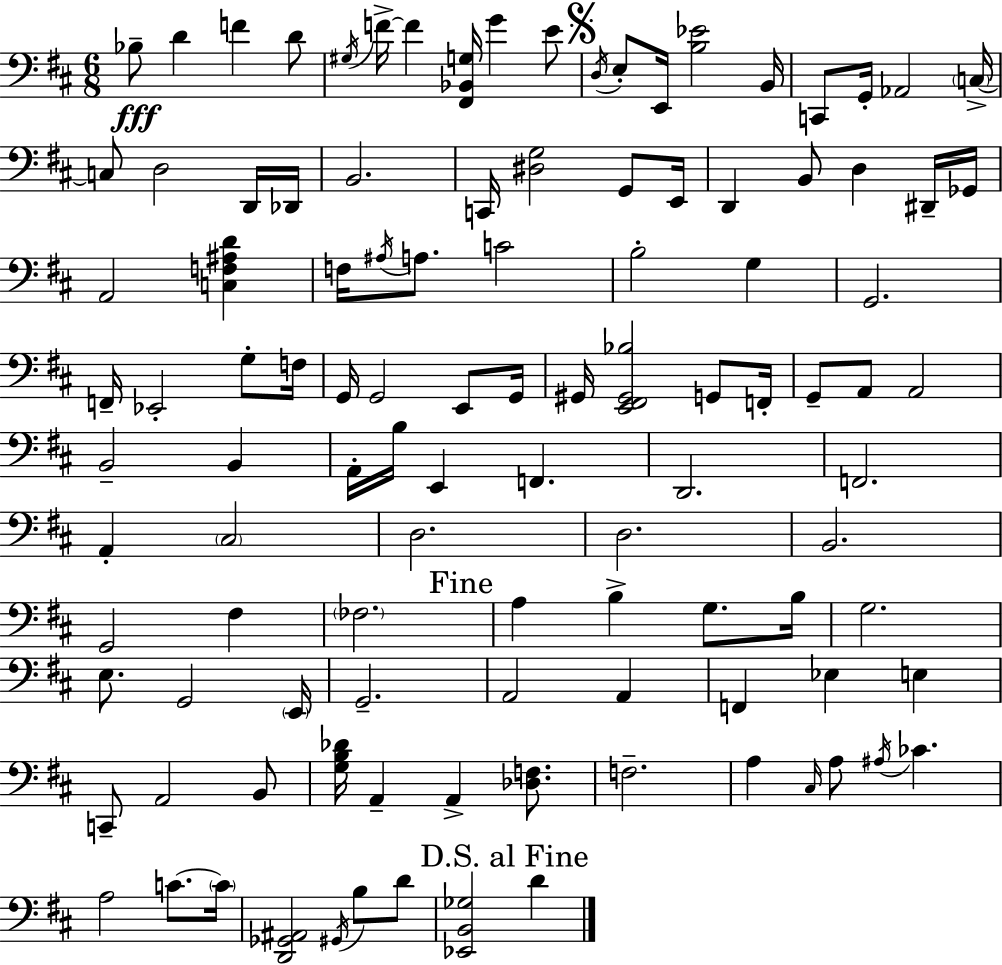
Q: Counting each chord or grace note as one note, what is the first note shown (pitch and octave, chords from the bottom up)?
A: Bb3